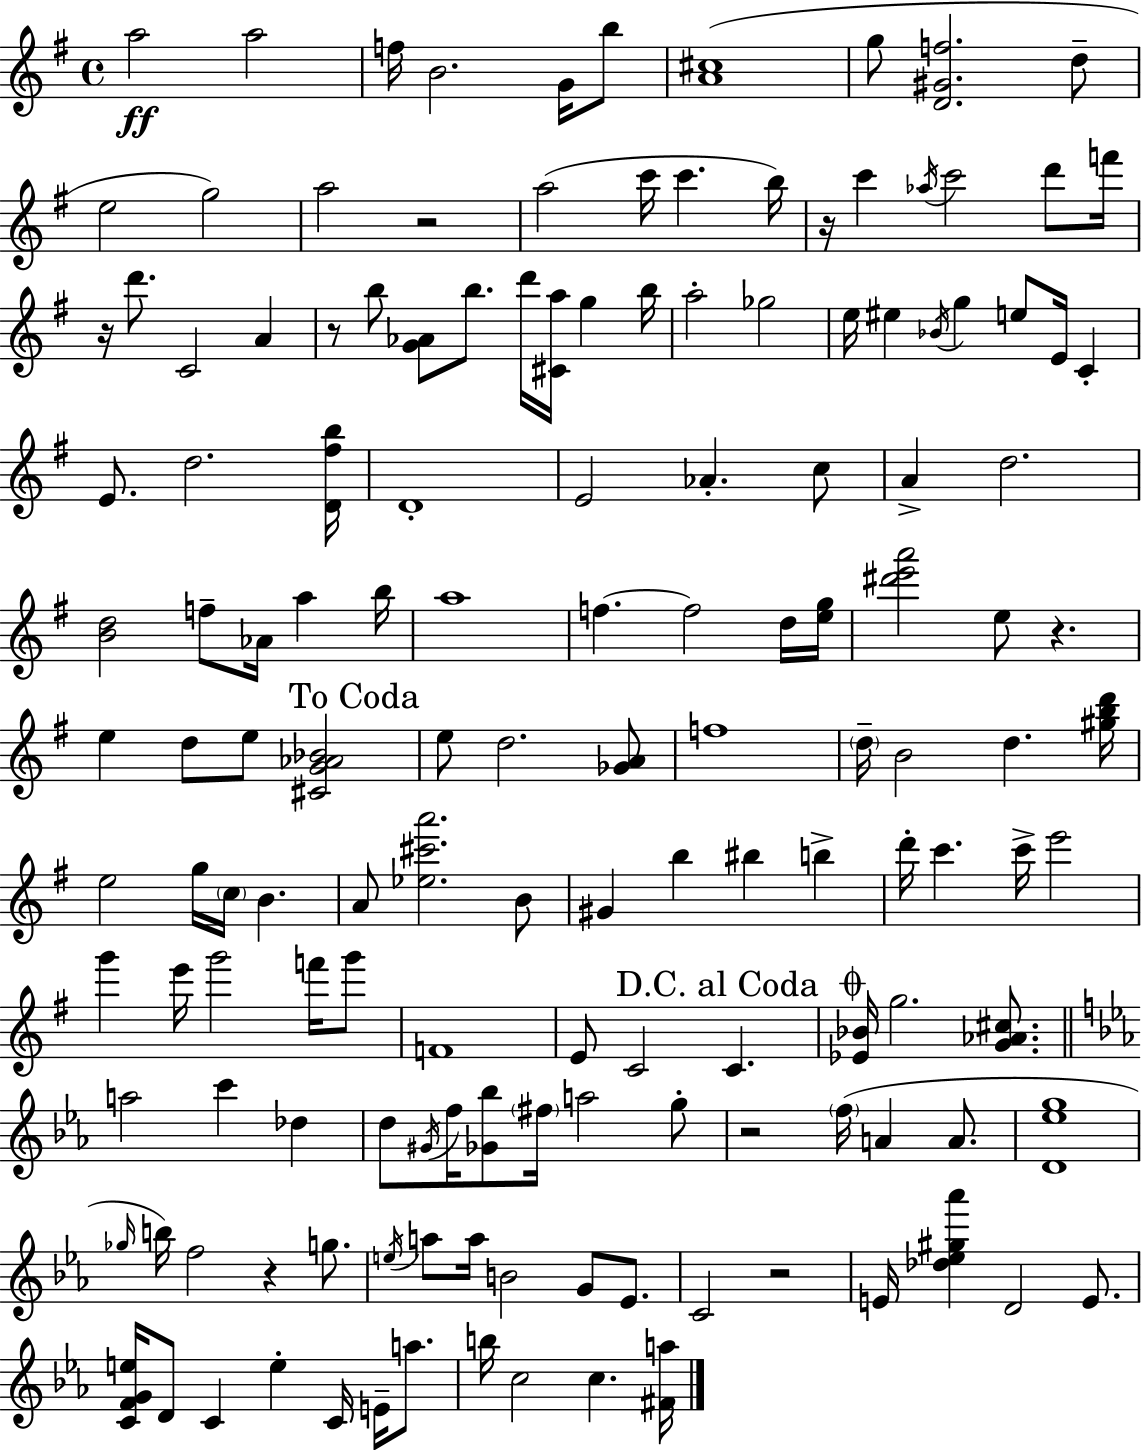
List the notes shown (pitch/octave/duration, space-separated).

A5/h A5/h F5/s B4/h. G4/s B5/e [A4,C#5]/w G5/e [D4,G#4,F5]/h. D5/e E5/h G5/h A5/h R/h A5/h C6/s C6/q. B5/s R/s C6/q {Ab5/s} C6/h D6/e F6/s R/s D6/e. C4/h A4/q R/e B5/e [G4,Ab4]/e B5/e. D6/s [C#4,A5]/s G5/q B5/s A5/h Gb5/h E5/s E#5/q {Bb4/s} G5/q E5/e E4/s C4/q E4/e. D5/h. [D4,F#5,B5]/s D4/w E4/h Ab4/q. C5/e A4/q D5/h. [B4,D5]/h F5/e Ab4/s A5/q B5/s A5/w F5/q. F5/h D5/s [E5,G5]/s [D#6,E6,A6]/h E5/e R/q. E5/q D5/e E5/e [C#4,G4,Ab4,Bb4]/h E5/e D5/h. [Gb4,A4]/e F5/w D5/s B4/h D5/q. [G#5,B5,D6]/s E5/h G5/s C5/s B4/q. A4/e [Eb5,C#6,A6]/h. B4/e G#4/q B5/q B#5/q B5/q D6/s C6/q. C6/s E6/h G6/q E6/s G6/h F6/s G6/e F4/w E4/e C4/h C4/q. [Eb4,Bb4]/s G5/h. [G4,Ab4,C#5]/e. A5/h C6/q Db5/q D5/e {G#4/s} F5/s [Gb4,Bb5]/e F#5/s A5/h G5/e R/h F5/s A4/q A4/e. [D4,Eb5,G5]/w {Gb5/s} B5/s F5/h R/q G5/e. {E5/s} A5/e A5/s B4/h G4/e Eb4/e. C4/h R/h E4/s [Db5,Eb5,G#5,Ab6]/q D4/h E4/e. [C4,F4,G4,E5]/s D4/e C4/q E5/q C4/s E4/s A5/e. B5/s C5/h C5/q. [F#4,A5]/s